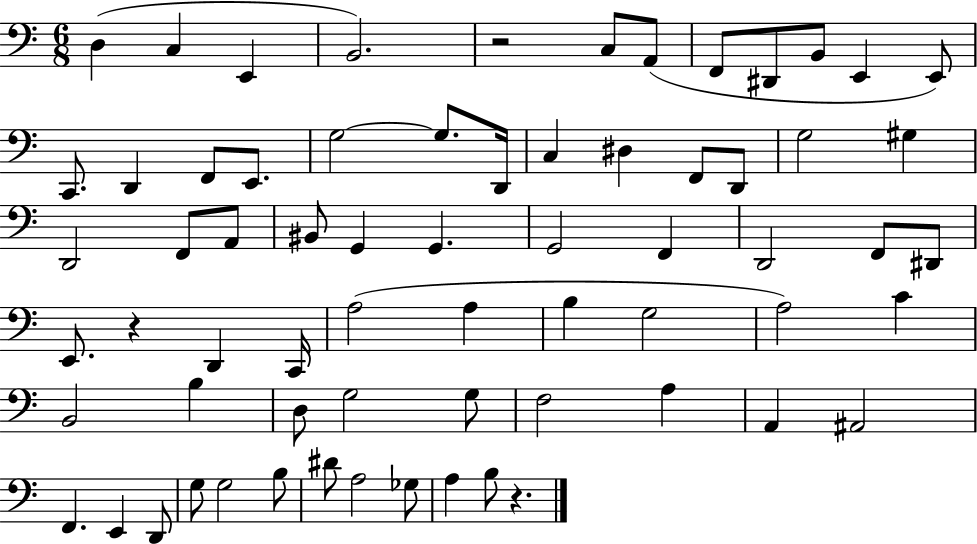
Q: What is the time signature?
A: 6/8